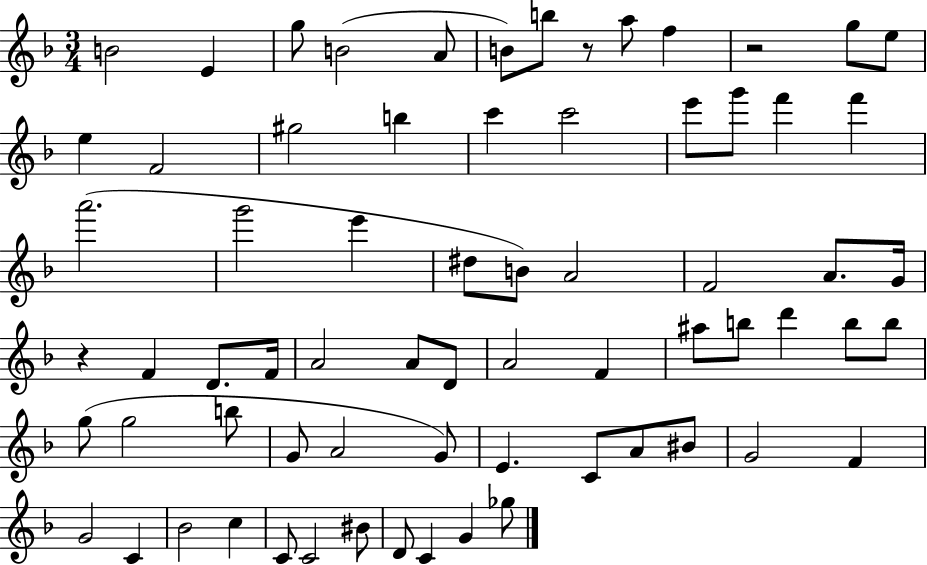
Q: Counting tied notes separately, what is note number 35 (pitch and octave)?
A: A4